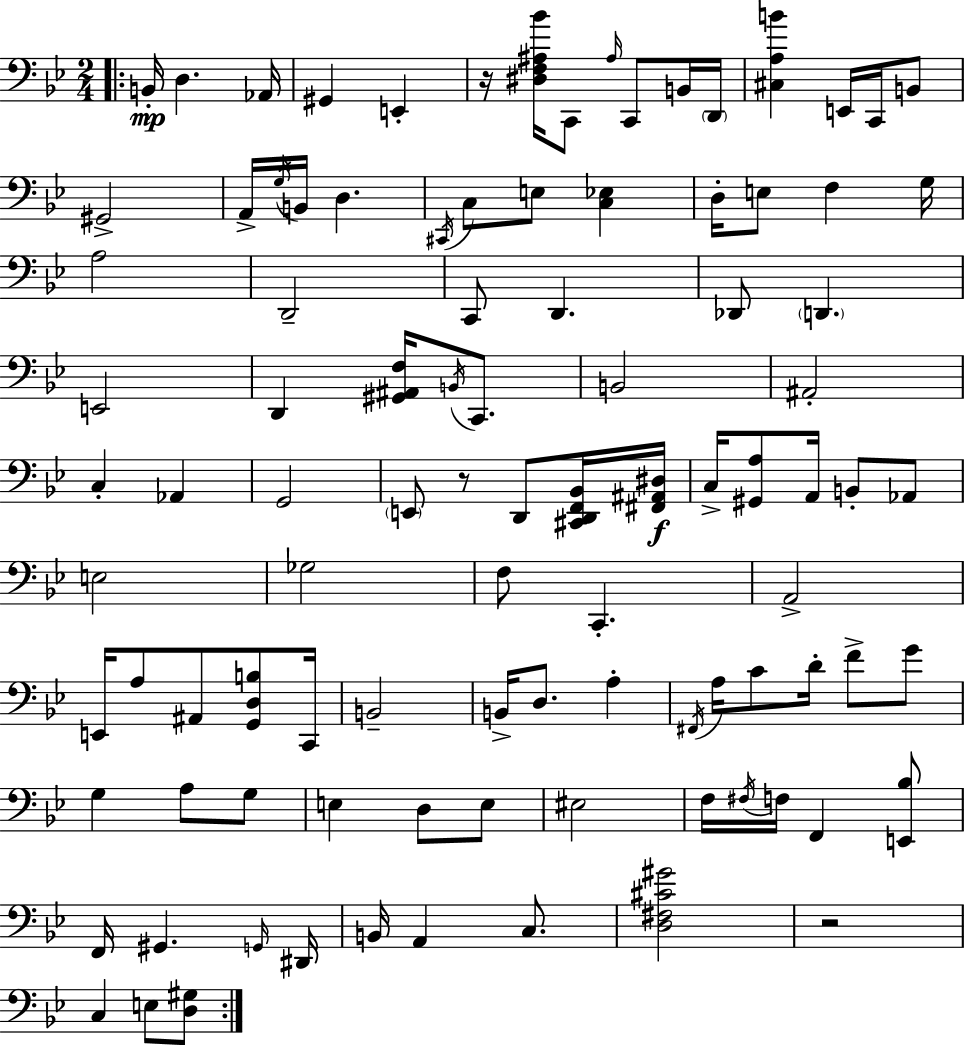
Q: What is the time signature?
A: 2/4